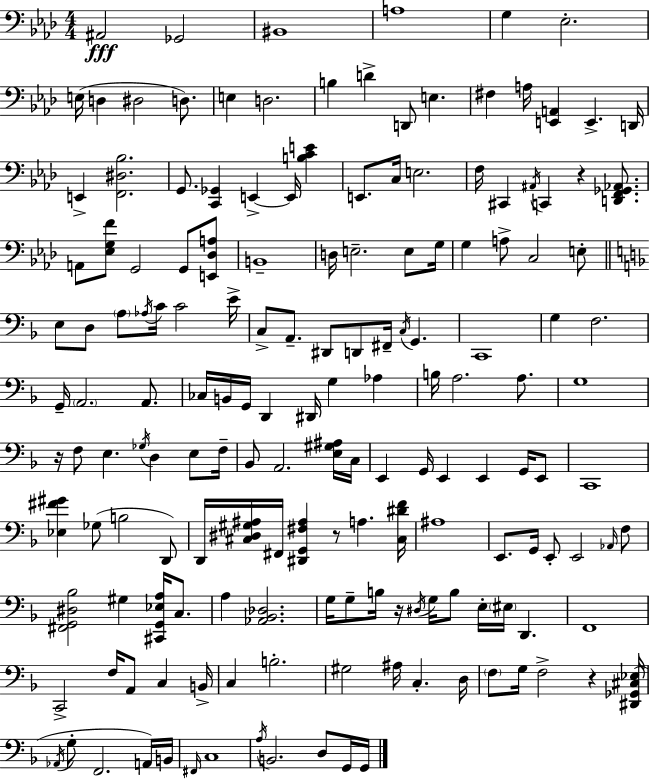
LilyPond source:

{
  \clef bass
  \numericTimeSignature
  \time 4/4
  \key aes \major
  ais,2\fff ges,2 | bis,1 | a1 | g4 ees2.-. | \break e16( d4 dis2 d8.) | e4 d2. | b4 d'4-> d,8 e4. | fis4 a16 <e, a,>4 e,4.-> d,16 | \break e,4-> <f, dis bes>2. | g,8. <c, ges,>4 e,4->~ e,16 <b c' e'>4 | e,8. c16 e2. | f16 cis,4 \acciaccatura { ais,16 } c,4 r4 <d, f, ges, aes,>8. | \break a,8 <ees g f'>8 g,2 g,8 <e, des a>8 | b,1-- | d16 e2.-- e8 g16 | g4 a8-> c2 e8-. | \break \bar "||" \break \key d \minor e8 d8 \parenthesize a8 \acciaccatura { aes16 } c'16 c'2 e'16-> | c8-> a,8.-- dis,8 d,8 fis,16-- \acciaccatura { c16 } g,4. | c,1 | g4 f2. | \break g,16-- \parenthesize a,2. a,8. | ces16 b,16 g,16 d,4 dis,16 g4 aes4 | b16 a2. a8. | g1 | \break r16 f8 e4. \acciaccatura { ges16 } d4 e8 f16-- | bes,8 a,2. <e gis ais>16 c16 | e,4 g,16 e,4 e,4 g,16 e,8 | c,1 | \break <ees fis' gis'>4 ges8( b2 d,8) | d,16 <cis dis gis ais>16 fis,16 <dis, g, fis ais>4 r8 a4. <cis dis' f'>16 | ais1 | e,8. g,16 e,8-. e,2 \grace { aes,16 } f8 | \break <fis, g, dis bes>2 gis4 <cis, g, ees a>16 c8. | a4 <aes, bes, des>2. | g16 g8-- b16 r16 \acciaccatura { dis16 } g16 b8 e16-. \parenthesize eis16 d,4. | f,1 | \break c,2-> f16 a,8 c4 b,16-> | c4 b2.-. | gis2 ais16 c4.-. d16 | \parenthesize f8 g16 f2-> r4 <dis, ges, cis ees>16( | \break \acciaccatura { aes,16 } g8-. f,2. a,16) b,16 | \grace { fis,16 } c1 | \acciaccatura { a16 } b,2. d8 g,16 g,16 | \bar "|."
}